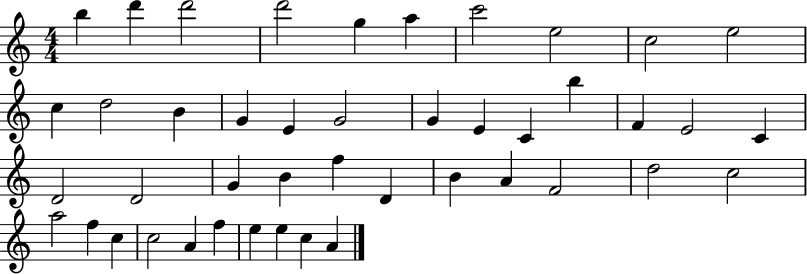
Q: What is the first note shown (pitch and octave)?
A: B5